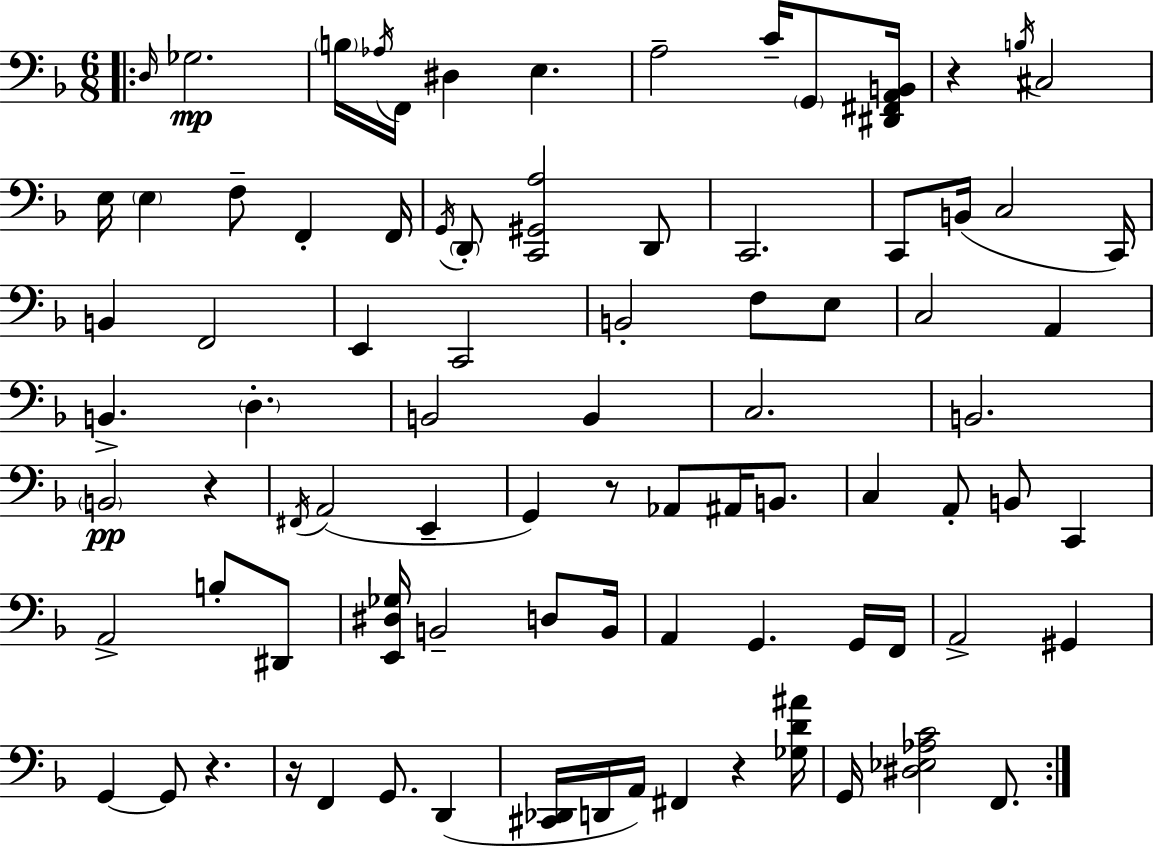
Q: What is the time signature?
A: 6/8